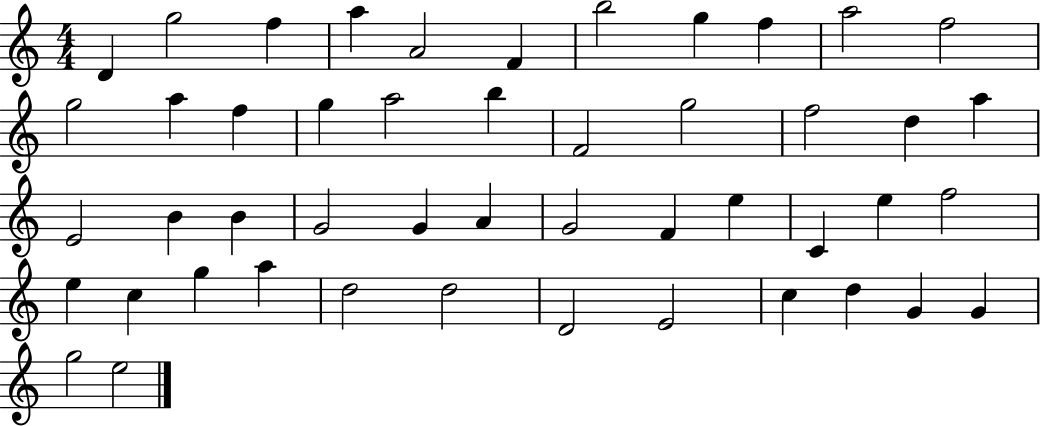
{
  \clef treble
  \numericTimeSignature
  \time 4/4
  \key c \major
  d'4 g''2 f''4 | a''4 a'2 f'4 | b''2 g''4 f''4 | a''2 f''2 | \break g''2 a''4 f''4 | g''4 a''2 b''4 | f'2 g''2 | f''2 d''4 a''4 | \break e'2 b'4 b'4 | g'2 g'4 a'4 | g'2 f'4 e''4 | c'4 e''4 f''2 | \break e''4 c''4 g''4 a''4 | d''2 d''2 | d'2 e'2 | c''4 d''4 g'4 g'4 | \break g''2 e''2 | \bar "|."
}